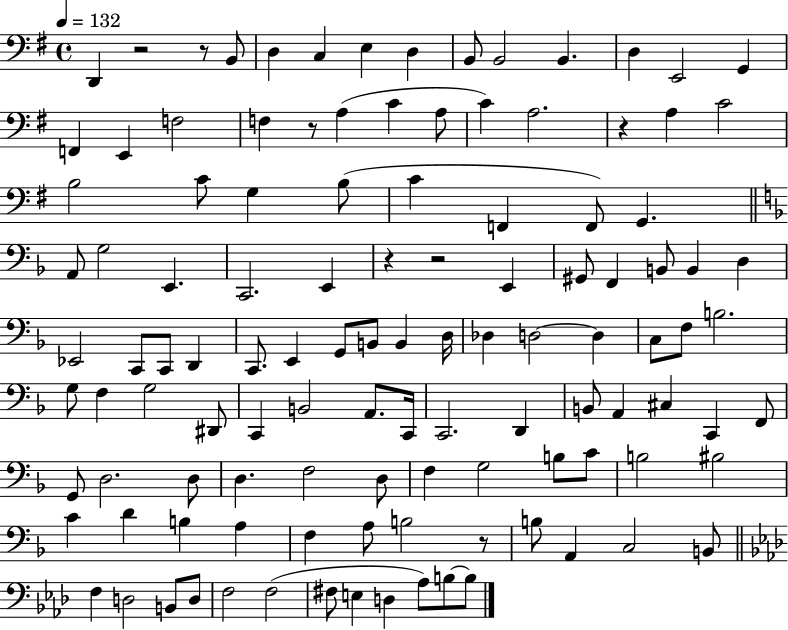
D2/q R/h R/e B2/e D3/q C3/q E3/q D3/q B2/e B2/h B2/q. D3/q E2/h G2/q F2/q E2/q F3/h F3/q R/e A3/q C4/q A3/e C4/q A3/h. R/q A3/q C4/h B3/h C4/e G3/q B3/e C4/q F2/q F2/e G2/q. A2/e G3/h E2/q. C2/h. E2/q R/q R/h E2/q G#2/e F2/q B2/e B2/q D3/q Eb2/h C2/e C2/e D2/q C2/e. E2/q G2/e B2/e B2/q D3/s Db3/q D3/h D3/q C3/e F3/e B3/h. G3/e F3/q G3/h D#2/e C2/q B2/h A2/e. C2/s C2/h. D2/q B2/e A2/q C#3/q C2/q F2/e G2/e D3/h. D3/e D3/q. F3/h D3/e F3/q G3/h B3/e C4/e B3/h B#3/h C4/q D4/q B3/q A3/q F3/q A3/e B3/h R/e B3/e A2/q C3/h B2/e F3/q D3/h B2/e D3/e F3/h F3/h F#3/e E3/q D3/q Ab3/e B3/e B3/e